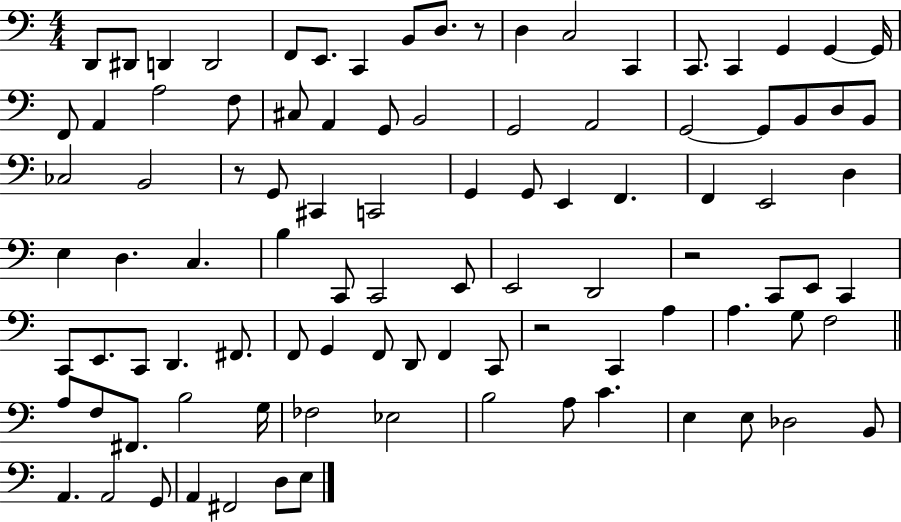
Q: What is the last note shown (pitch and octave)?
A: E3